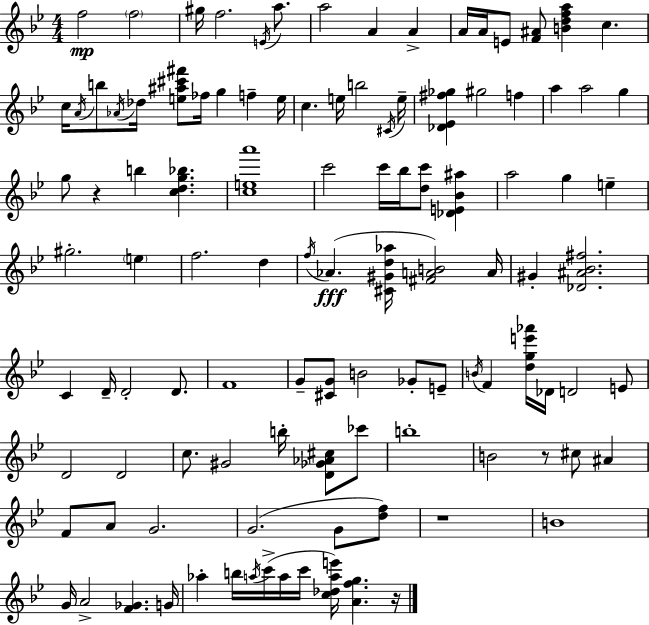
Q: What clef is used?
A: treble